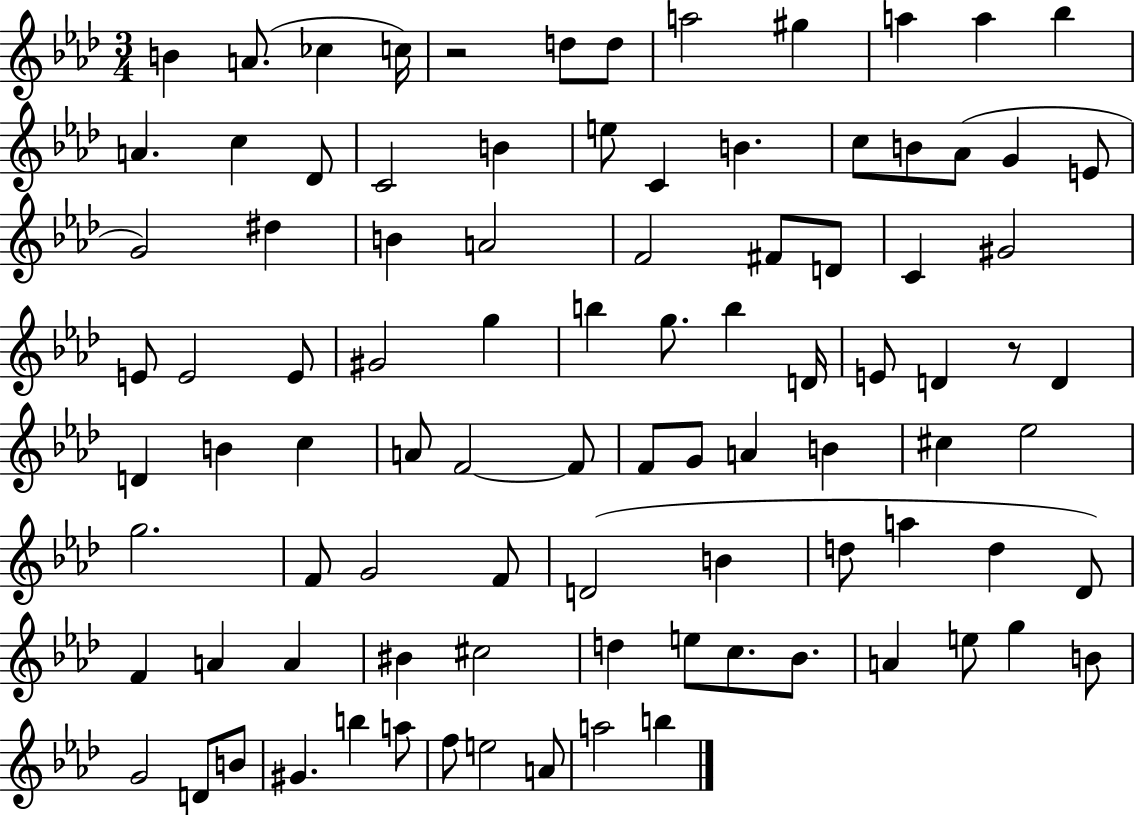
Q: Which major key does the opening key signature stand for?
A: Ab major